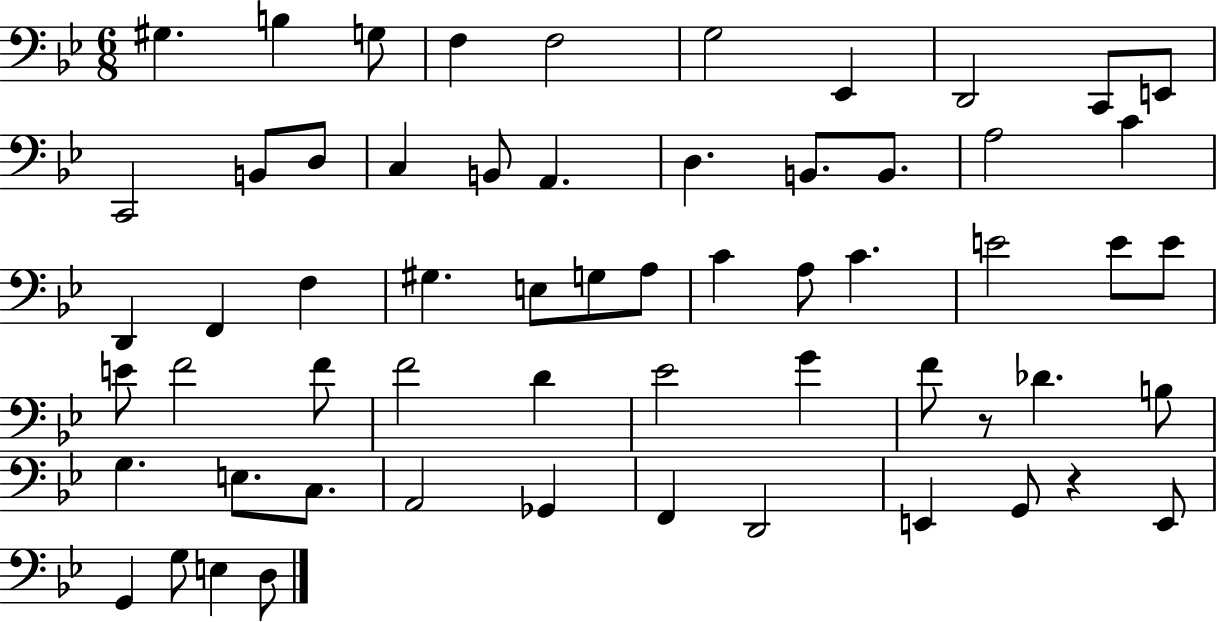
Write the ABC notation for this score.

X:1
T:
M:6/8
L:1/8
K:Bb clef=bass
^G,3 =B,2 =G, | F,2 F,4 | G,4 E,,2 | D,,4 C,, =E,, |
C,,4 =B,, D, | C,2 =B,, A,,3 | D,3 =B,,3/2 =B,,3/2 | A,4 C2 |
D,,2 F,,2 F,2 | ^G,3 =E, =G, A, | C2 A, C3 | =E4 =E =E |
=E F4 F | F4 D2 | E4 G2 | F z _D3 =B, |
G,3 =E,3/2 C,3/2 | A,,4 _G,,2 | F,,2 D,,4 | =E,,2 G,, z2 =E,, |
G,,2 G, =E,2 D, |]